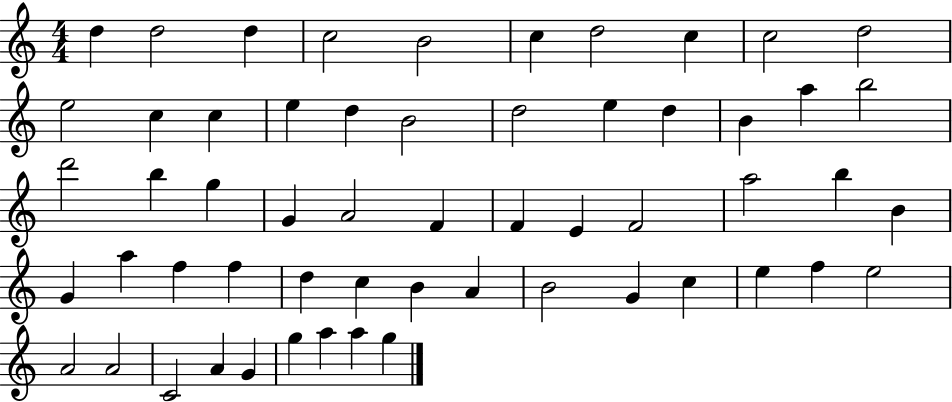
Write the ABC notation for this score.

X:1
T:
M:4/4
L:1/8
K:C
d2 d4 d2 | c4 B4 | c2 d4 c2 | c4 d4 |
e4 c2 c2 | e2 d2 B4 | d4 e2 d2 | B2 a2 b4 |
d'4 b2 g2 | G2 A4 F2 | F2 E2 F4 | a4 b2 B2 |
G2 a2 f2 f2 | d2 c2 B2 A2 | B4 G2 c2 | e2 f2 e4 |
A4 A4 | C4 A2 G2 | g2 a2 a2 g2 |]